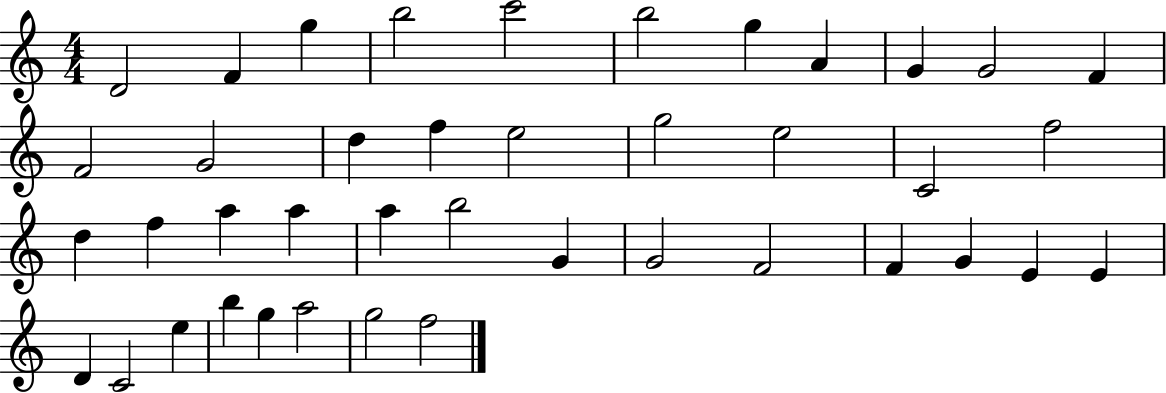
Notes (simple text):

D4/h F4/q G5/q B5/h C6/h B5/h G5/q A4/q G4/q G4/h F4/q F4/h G4/h D5/q F5/q E5/h G5/h E5/h C4/h F5/h D5/q F5/q A5/q A5/q A5/q B5/h G4/q G4/h F4/h F4/q G4/q E4/q E4/q D4/q C4/h E5/q B5/q G5/q A5/h G5/h F5/h